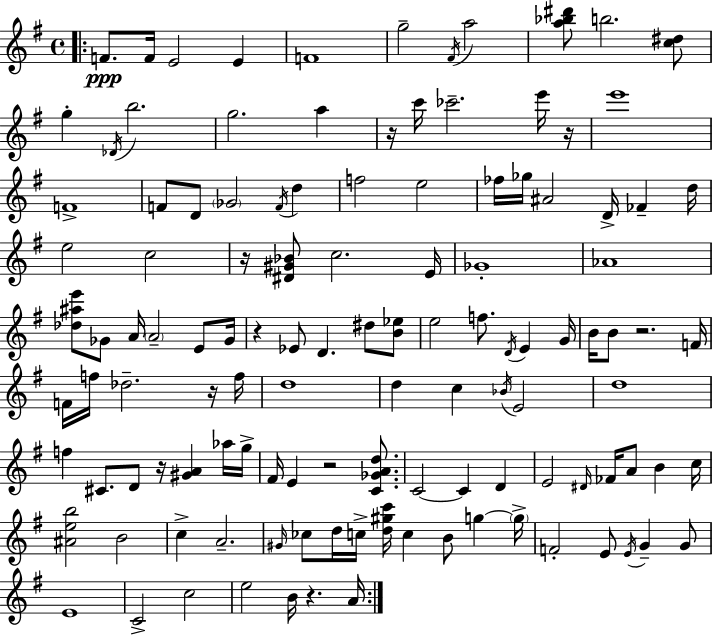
X:1
T:
M:C
L:1/8
K:G
|: !ppp!=F3/2 =F/2 E4 E2 | =F8 | !tenuto!g4 {/F/2} a4 | [a_b^d'] =b6 [c^d] |
.g2 {/_D/2} b6 | g6 a2 | z/2 c'/2 !tenuto!_c'6 e'/2 z/2 | e'8 |
!accent!=F8 | =F D _G4 {/=F/2} d2 | =f4 e4 | _f/2 _g/2 ^A4 !accent!D/2 !tenuto!_F2 d/2 |
e4 c4 | z/2 [^D^G_B] c6 E/2 | ._G8 | _A8 |
[_d^ae'] _G =A/2 !tenuto!=A4 E _G/2 | z2 _E D3 ^d [B_e] | e4 =f3/2 {/D/2} E2 G/2 | B/2 B z6 =F/2 |
=F/2 =f/2 !tenuto!_d6 z/2 =f/2 | d8 | d2 c2 {/_B/2} E4 | d8 |
=f2 ^C3/2 D z/2 [^GA]2 _a/2 !accent!=g/2 | F/2 E2 z4 [C_GAd]3/2 | C4- C2 D2 | E4 {^D/2} _F/2 A B2 c/2 |
[^Aeb]4 B4 | !accent!c2 !tenuto!A6 | {^G/2} _c d/2 !accent!=c/2 [d^g=c']/2 =c2 B =g2- !accent!=g/2 | .=F4 E {/E/2} !tenuto!G2 G |
E8 | !accent!C4 c4 | e4 B/2 z3 A/2 :|